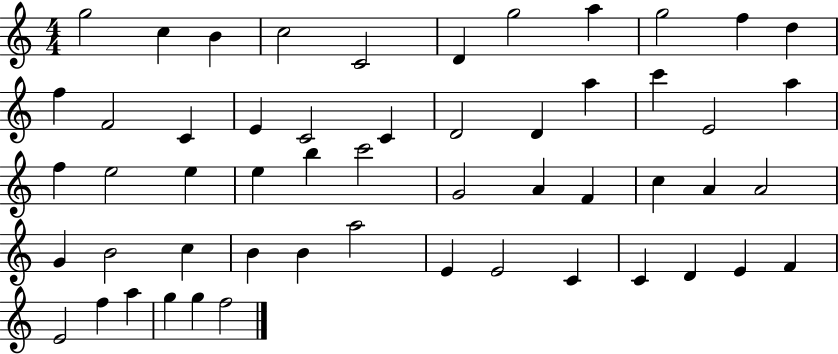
G5/h C5/q B4/q C5/h C4/h D4/q G5/h A5/q G5/h F5/q D5/q F5/q F4/h C4/q E4/q C4/h C4/q D4/h D4/q A5/q C6/q E4/h A5/q F5/q E5/h E5/q E5/q B5/q C6/h G4/h A4/q F4/q C5/q A4/q A4/h G4/q B4/h C5/q B4/q B4/q A5/h E4/q E4/h C4/q C4/q D4/q E4/q F4/q E4/h F5/q A5/q G5/q G5/q F5/h